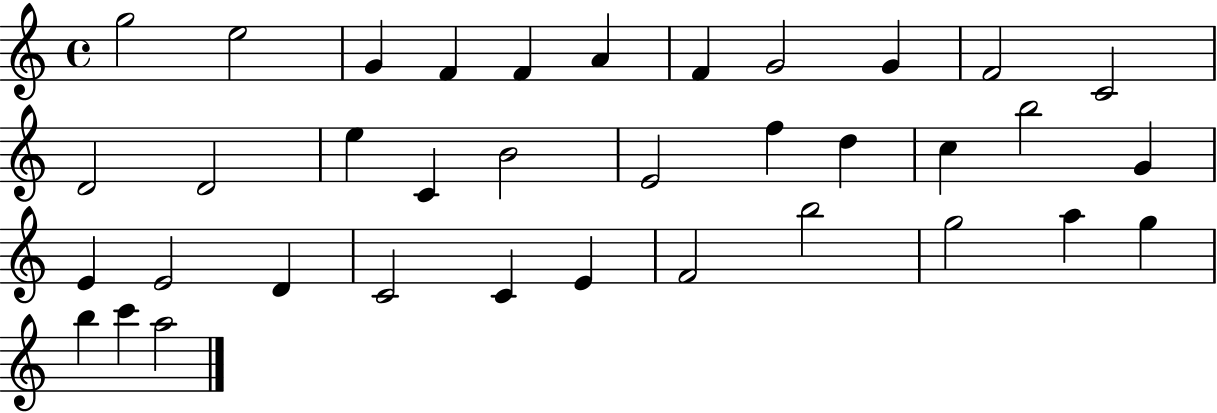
X:1
T:
M:C
L:1/8
K:C
g4 e4 | G2 F2 F2 A2 | F2 G4 G2 | F4 C4 |
D4 D4 | e2 C2 B4 | E4 f2 d2 | c2 b4 G2 |
E2 E4 D2 | C4 C2 E2 | F4 b4 | g4 a2 g2 |
b2 c'2 a4 |]